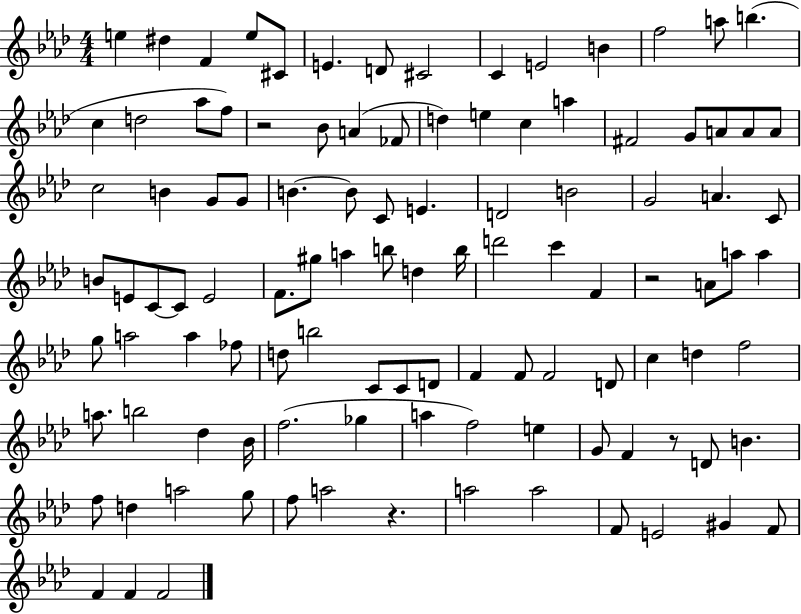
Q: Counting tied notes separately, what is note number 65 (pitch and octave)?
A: D5